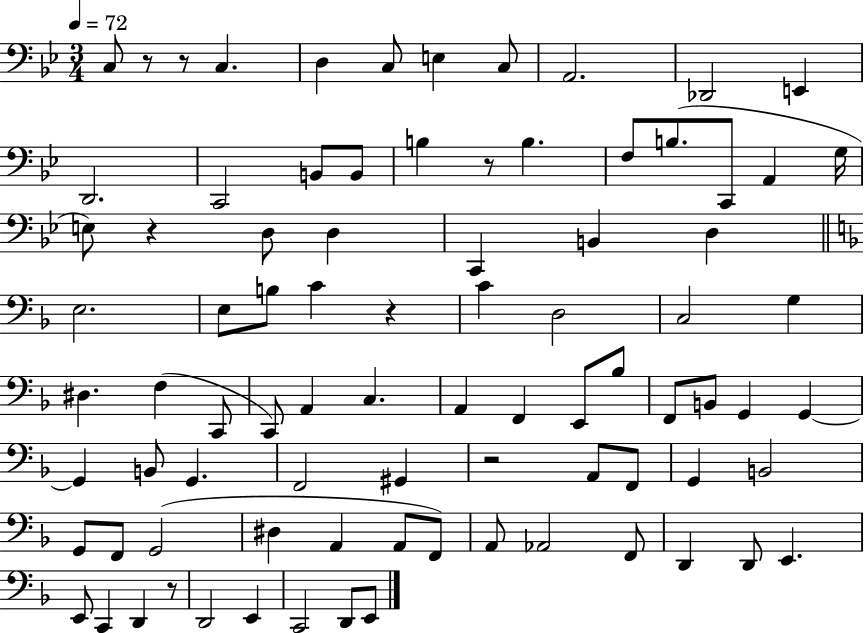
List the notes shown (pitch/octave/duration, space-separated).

C3/e R/e R/e C3/q. D3/q C3/e E3/q C3/e A2/h. Db2/h E2/q D2/h. C2/h B2/e B2/e B3/q R/e B3/q. F3/e B3/e. C2/e A2/q G3/s E3/e R/q D3/e D3/q C2/q B2/q D3/q E3/h. E3/e B3/e C4/q R/q C4/q D3/h C3/h G3/q D#3/q. F3/q C2/e C2/e A2/q C3/q. A2/q F2/q E2/e Bb3/e F2/e B2/e G2/q G2/q G2/q B2/e G2/q. F2/h G#2/q R/h A2/e F2/e G2/q B2/h G2/e F2/e G2/h D#3/q A2/q A2/e F2/e A2/e Ab2/h F2/e D2/q D2/e E2/q. E2/e C2/q D2/q R/e D2/h E2/q C2/h D2/e E2/e